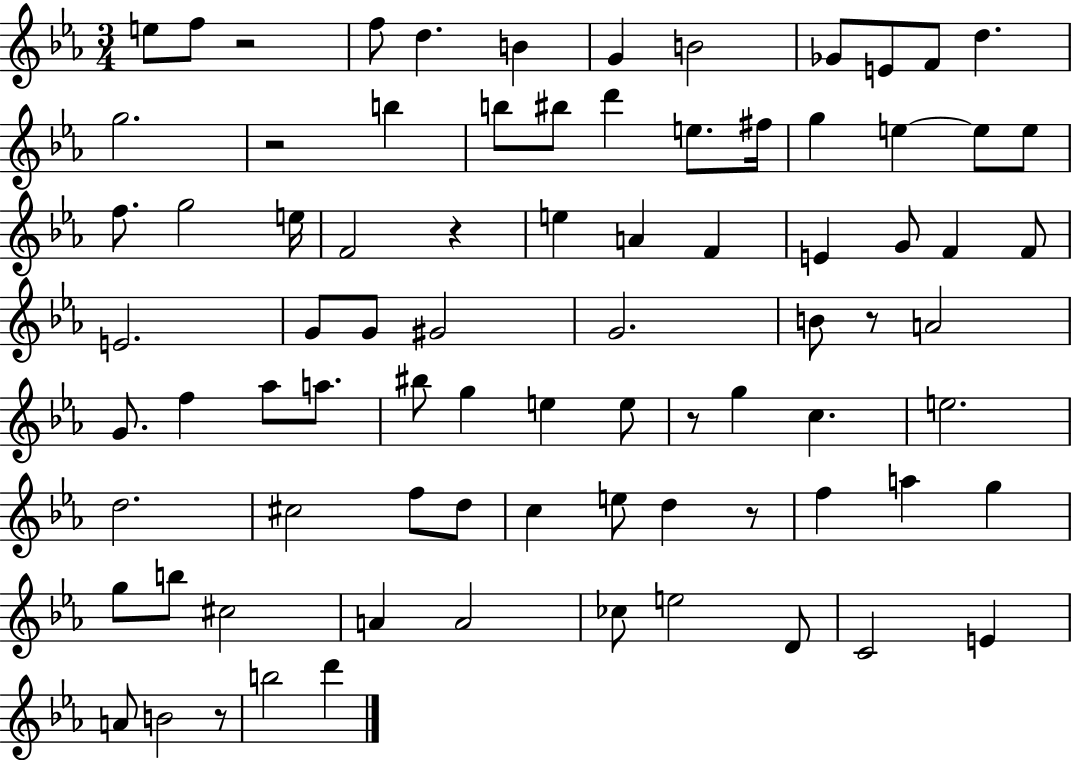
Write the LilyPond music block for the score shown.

{
  \clef treble
  \numericTimeSignature
  \time 3/4
  \key ees \major
  e''8 f''8 r2 | f''8 d''4. b'4 | g'4 b'2 | ges'8 e'8 f'8 d''4. | \break g''2. | r2 b''4 | b''8 bis''8 d'''4 e''8. fis''16 | g''4 e''4~ e''8 e''8 | \break f''8. g''2 e''16 | f'2 r4 | e''4 a'4 f'4 | e'4 g'8 f'4 f'8 | \break e'2. | g'8 g'8 gis'2 | g'2. | b'8 r8 a'2 | \break g'8. f''4 aes''8 a''8. | bis''8 g''4 e''4 e''8 | r8 g''4 c''4. | e''2. | \break d''2. | cis''2 f''8 d''8 | c''4 e''8 d''4 r8 | f''4 a''4 g''4 | \break g''8 b''8 cis''2 | a'4 a'2 | ces''8 e''2 d'8 | c'2 e'4 | \break a'8 b'2 r8 | b''2 d'''4 | \bar "|."
}